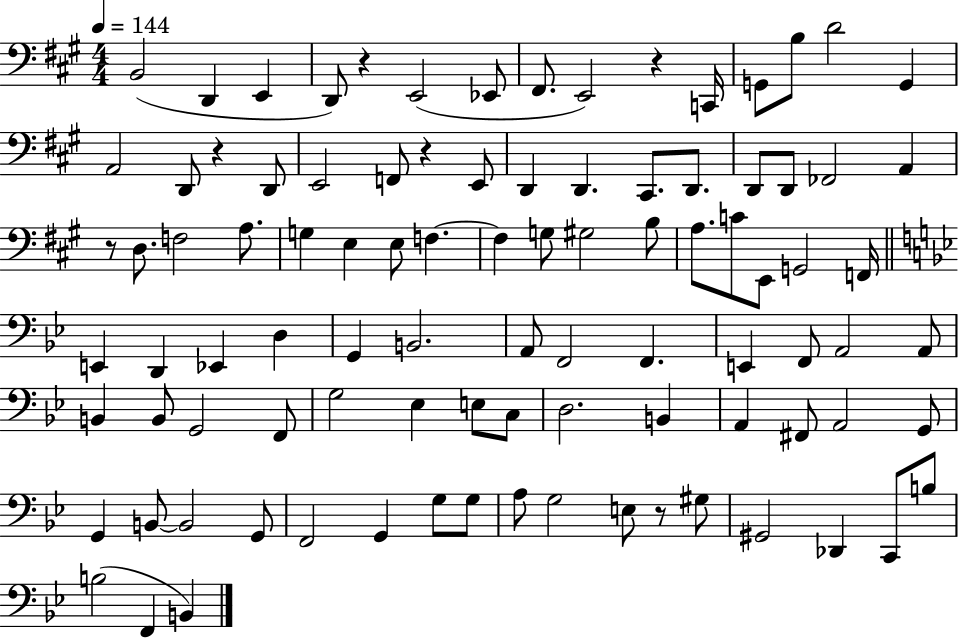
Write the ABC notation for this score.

X:1
T:
M:4/4
L:1/8
Q:1/4=144
K:A clef=bass
(B,,4 D,,2 E,,2 | D,,) z2 (E,,4 _E,, | F,,3/2 E,,4) z2 =C,,/2 | =G,, B, D4 =G,,2 |
A,,4 D,, z2 D,, | E,,4 =F,, z2 E,, | D,,2 D,,3 C,,3/2 D,,3/2 | D,, D,, _F,,4 A,,2 |
z D,3/2 =F,4 A,3/2 | =G,2 E,2 E, =F,3- | =F,2 =G, ^G,4 B, | A,3/2 =C E,, =G,,4 =F,,/2 ||
K:Gm clef=bass
=E,,2 D,,2 _E,,2 D,2 | G,,2 =B,,6 | A,, F,,4 F,,3 | =E,,2 F,, A,,4 A,, |
=B,,2 =B,, G,,4 F,, | G,4 E,2 =E, C, | D,6 =B,,2 | A,,2 ^F,, A,,4 G,, |
G,,2 =B,,- =B,,4 G,, | F,,4 G,,2 G, G, | A, G,4 =E, z ^G, | ^G,,4 _D,,2 C,, =B, |
(=B,4 F,,2 =B,,2) |]